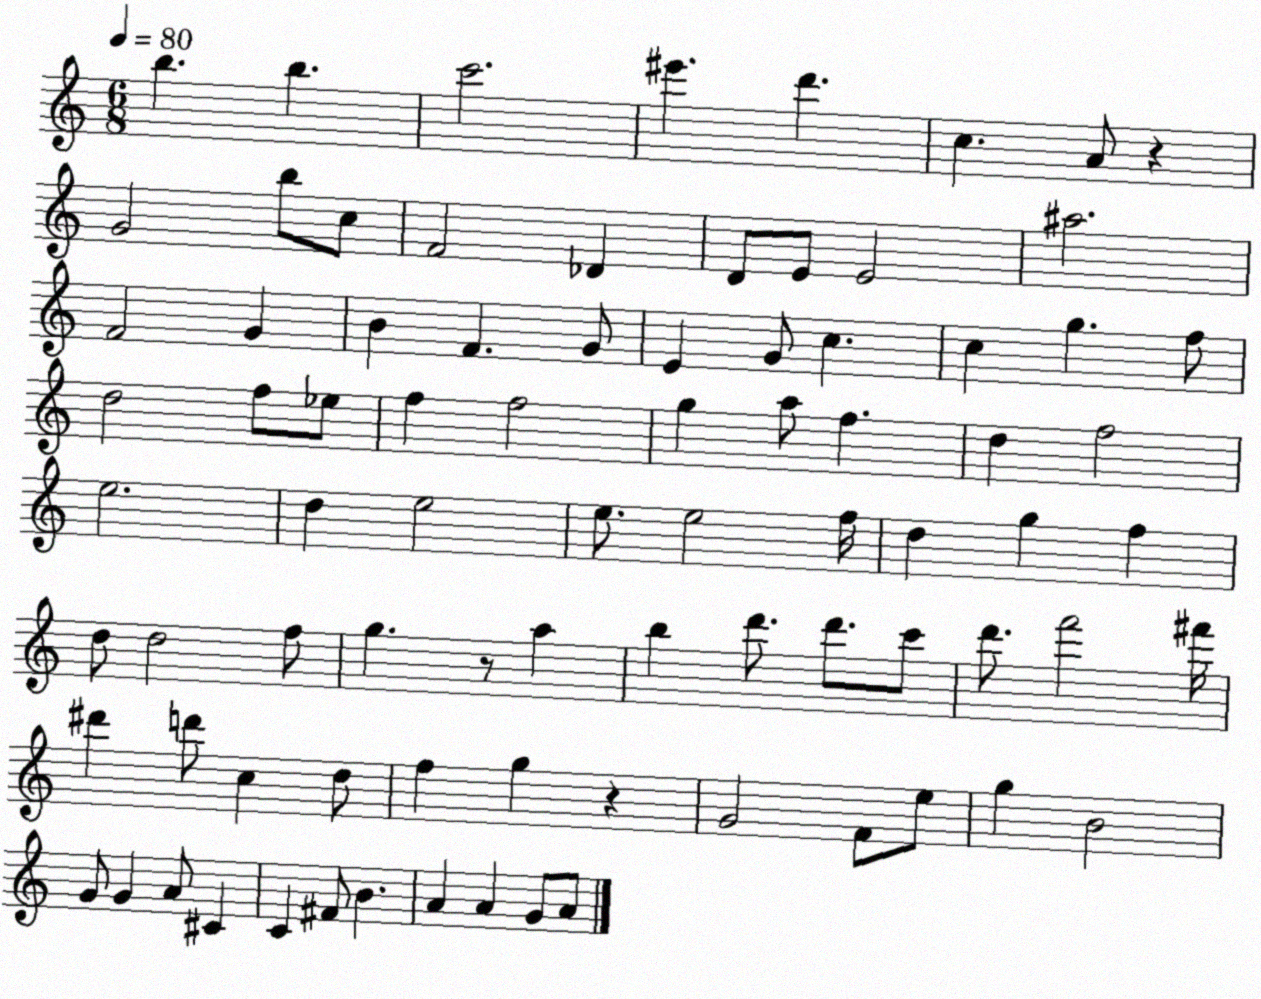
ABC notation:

X:1
T:
M:6/8
L:1/8
Q:1/4=80
K:C
b3 b3 | c'6 | ^e'3 d'3 | c3 A z2 |
G4 b c | F4 _D2 | D E E4 | ^a6 |
F4 G2 | B2 F3 G | E2 G c3 | c2 g3 f |
d4 f _e | f2 f4 | g2 a f3 | d2 f4 |
e6 | d2 e4 | e3/2 e4 f/2 | d2 g2 f2 |
d d4 f | g3 z a2 | b2 d'3/2 d'3/2 c' | d'3/2 f'4 ^f'/2 |
^d'2 =d' c2 =d | f2 g2 z2 | G4 F e | g2 B4 |
G G2 A ^C2 | C2 ^F B3 | A2 A2 G A |]